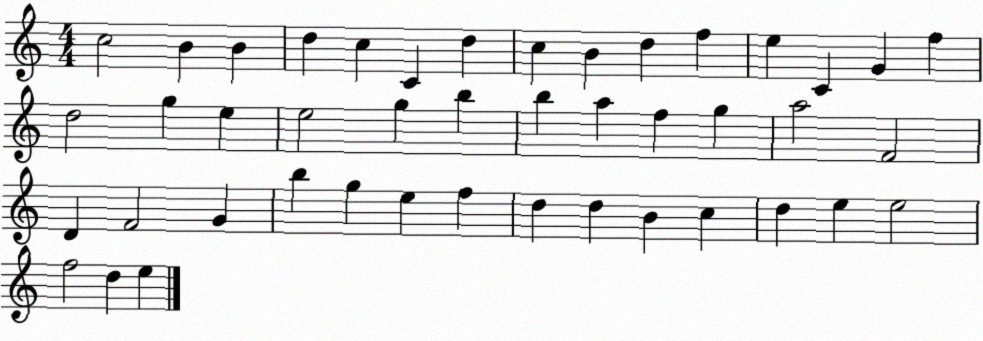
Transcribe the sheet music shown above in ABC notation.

X:1
T:
M:4/4
L:1/8
K:C
c4 B2 B2 | d2 c2 C2 d2 | c2 B2 d2 f2 | e2 C2 G2 f2 |
d4 g2 e2 | e4 g2 b2 | b2 a2 f2 g2 | a4 F4 |
D2 F4 G2 | b2 g2 e2 f2 | d2 d2 B2 c2 | d2 e2 e4 |
f4 d2 e2 |]